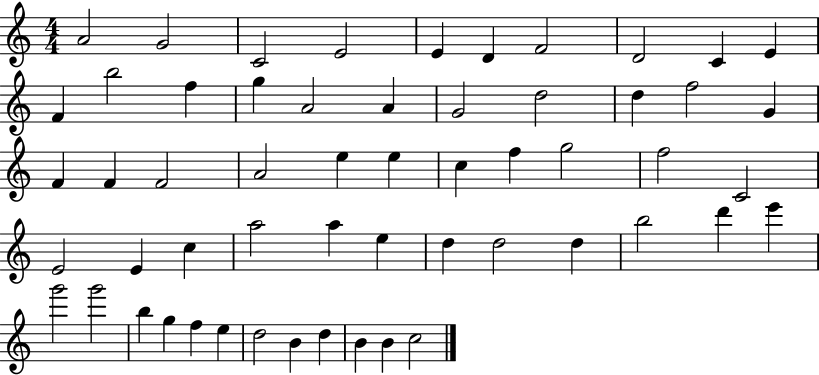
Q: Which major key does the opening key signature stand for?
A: C major